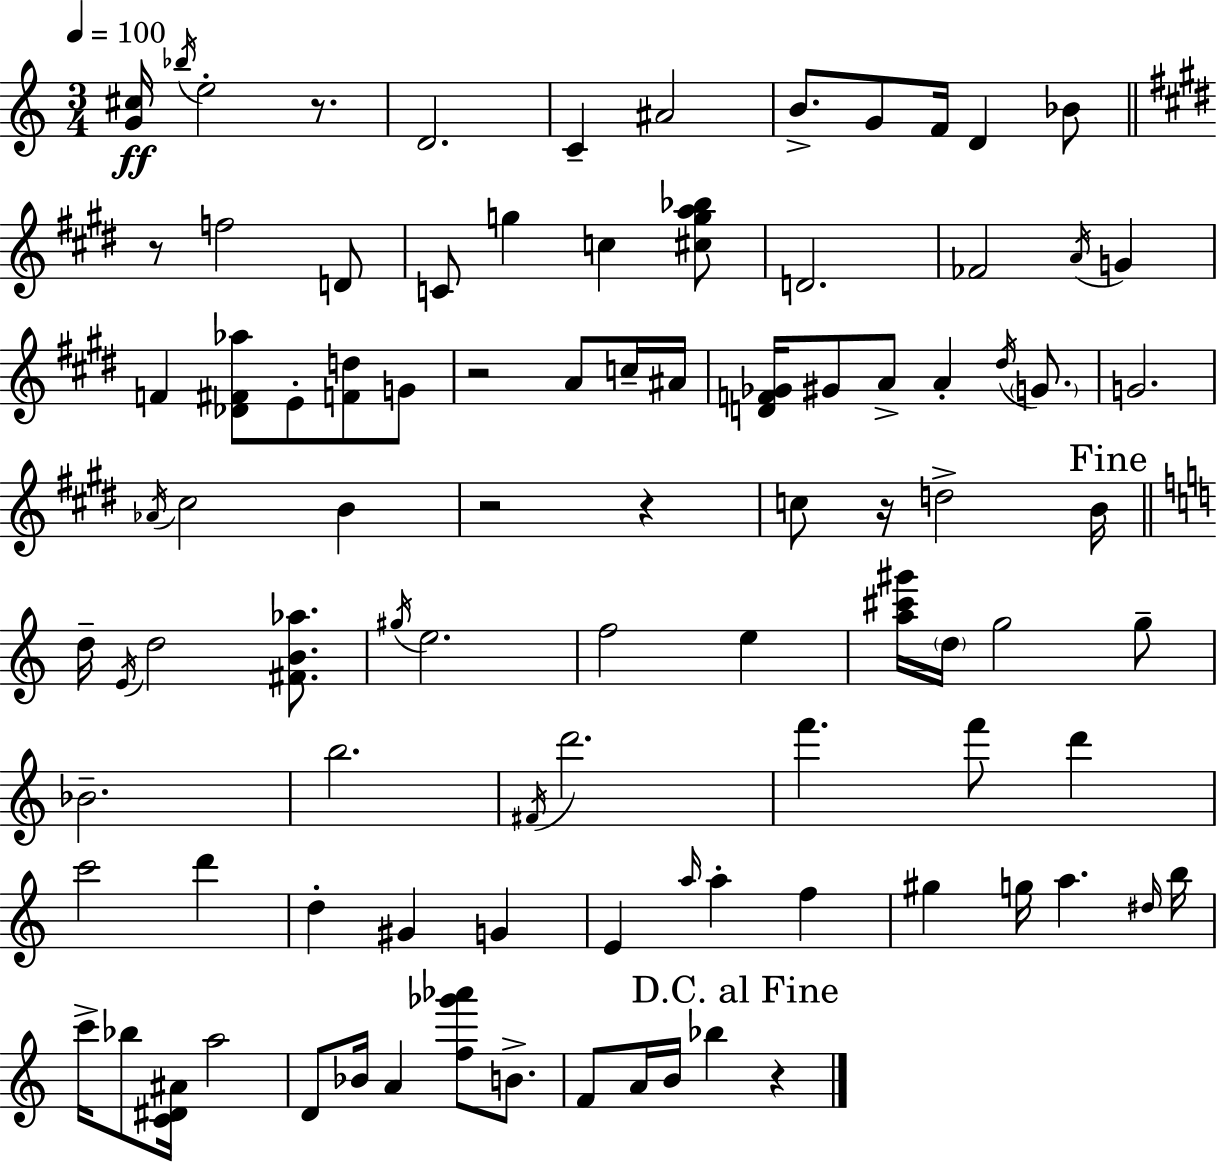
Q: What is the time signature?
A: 3/4